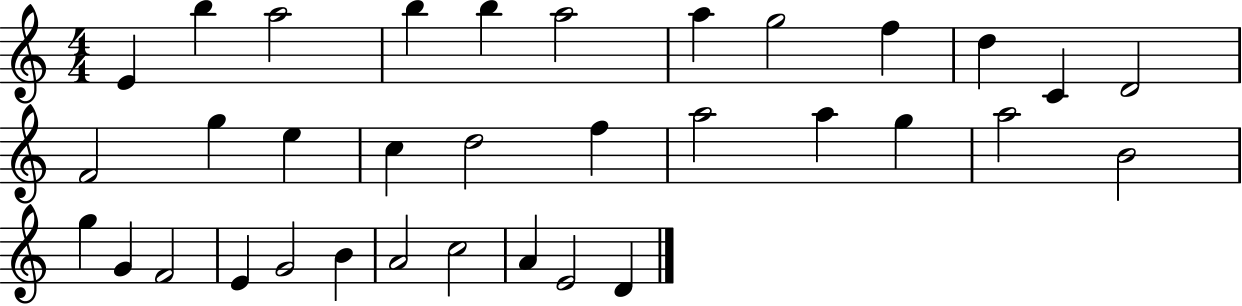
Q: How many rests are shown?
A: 0